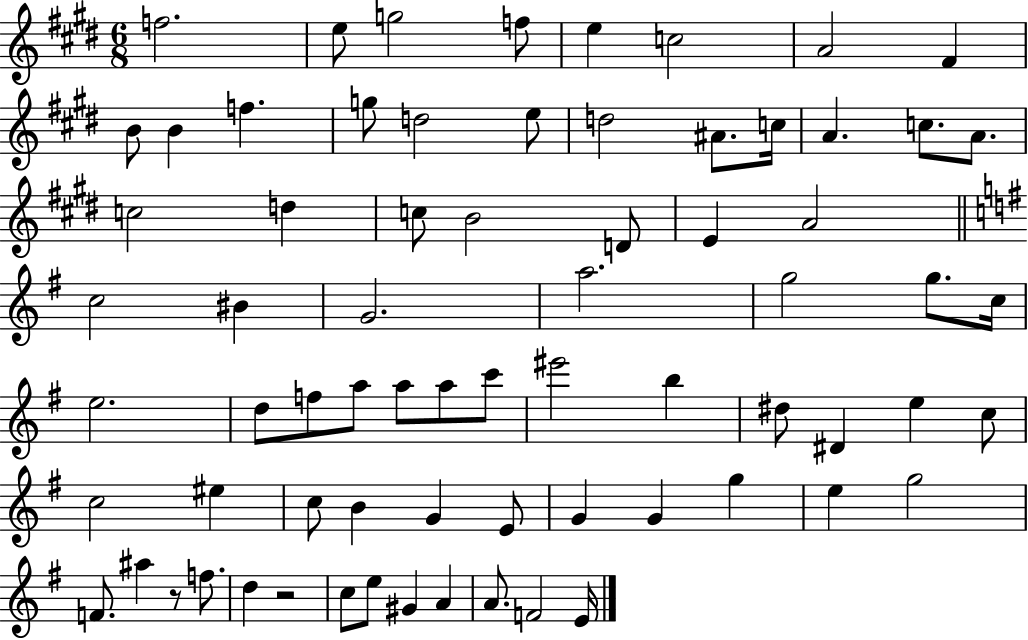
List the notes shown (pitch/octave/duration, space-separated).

F5/h. E5/e G5/h F5/e E5/q C5/h A4/h F#4/q B4/e B4/q F5/q. G5/e D5/h E5/e D5/h A#4/e. C5/s A4/q. C5/e. A4/e. C5/h D5/q C5/e B4/h D4/e E4/q A4/h C5/h B#4/q G4/h. A5/h. G5/h G5/e. C5/s E5/h. D5/e F5/e A5/e A5/e A5/e C6/e E#6/h B5/q D#5/e D#4/q E5/q C5/e C5/h E#5/q C5/e B4/q G4/q E4/e G4/q G4/q G5/q E5/q G5/h F4/e. A#5/q R/e F5/e. D5/q R/h C5/e E5/e G#4/q A4/q A4/e. F4/h E4/s